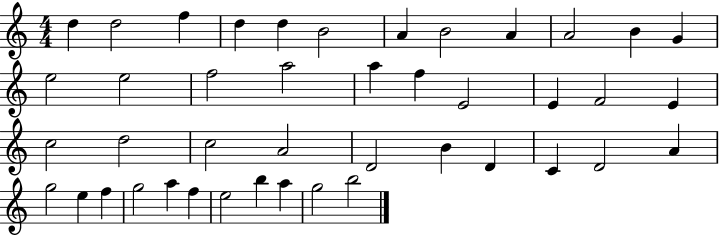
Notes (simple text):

D5/q D5/h F5/q D5/q D5/q B4/h A4/q B4/h A4/q A4/h B4/q G4/q E5/h E5/h F5/h A5/h A5/q F5/q E4/h E4/q F4/h E4/q C5/h D5/h C5/h A4/h D4/h B4/q D4/q C4/q D4/h A4/q G5/h E5/q F5/q G5/h A5/q F5/q E5/h B5/q A5/q G5/h B5/h